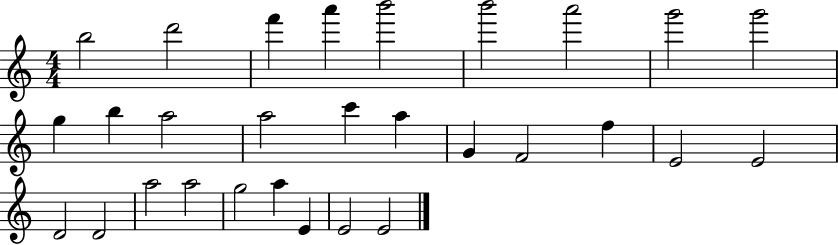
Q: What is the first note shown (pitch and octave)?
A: B5